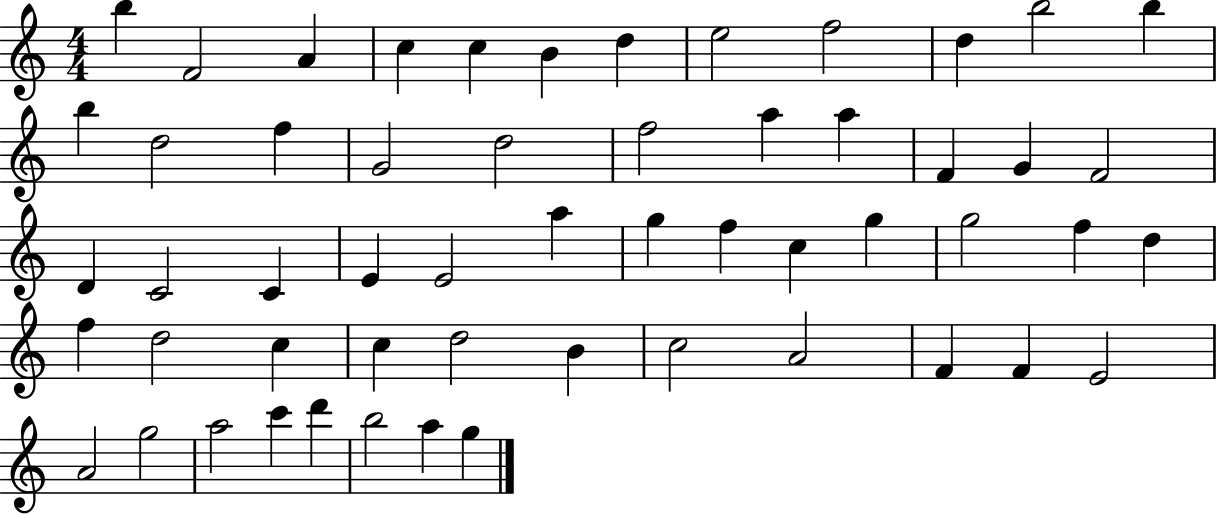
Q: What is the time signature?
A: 4/4